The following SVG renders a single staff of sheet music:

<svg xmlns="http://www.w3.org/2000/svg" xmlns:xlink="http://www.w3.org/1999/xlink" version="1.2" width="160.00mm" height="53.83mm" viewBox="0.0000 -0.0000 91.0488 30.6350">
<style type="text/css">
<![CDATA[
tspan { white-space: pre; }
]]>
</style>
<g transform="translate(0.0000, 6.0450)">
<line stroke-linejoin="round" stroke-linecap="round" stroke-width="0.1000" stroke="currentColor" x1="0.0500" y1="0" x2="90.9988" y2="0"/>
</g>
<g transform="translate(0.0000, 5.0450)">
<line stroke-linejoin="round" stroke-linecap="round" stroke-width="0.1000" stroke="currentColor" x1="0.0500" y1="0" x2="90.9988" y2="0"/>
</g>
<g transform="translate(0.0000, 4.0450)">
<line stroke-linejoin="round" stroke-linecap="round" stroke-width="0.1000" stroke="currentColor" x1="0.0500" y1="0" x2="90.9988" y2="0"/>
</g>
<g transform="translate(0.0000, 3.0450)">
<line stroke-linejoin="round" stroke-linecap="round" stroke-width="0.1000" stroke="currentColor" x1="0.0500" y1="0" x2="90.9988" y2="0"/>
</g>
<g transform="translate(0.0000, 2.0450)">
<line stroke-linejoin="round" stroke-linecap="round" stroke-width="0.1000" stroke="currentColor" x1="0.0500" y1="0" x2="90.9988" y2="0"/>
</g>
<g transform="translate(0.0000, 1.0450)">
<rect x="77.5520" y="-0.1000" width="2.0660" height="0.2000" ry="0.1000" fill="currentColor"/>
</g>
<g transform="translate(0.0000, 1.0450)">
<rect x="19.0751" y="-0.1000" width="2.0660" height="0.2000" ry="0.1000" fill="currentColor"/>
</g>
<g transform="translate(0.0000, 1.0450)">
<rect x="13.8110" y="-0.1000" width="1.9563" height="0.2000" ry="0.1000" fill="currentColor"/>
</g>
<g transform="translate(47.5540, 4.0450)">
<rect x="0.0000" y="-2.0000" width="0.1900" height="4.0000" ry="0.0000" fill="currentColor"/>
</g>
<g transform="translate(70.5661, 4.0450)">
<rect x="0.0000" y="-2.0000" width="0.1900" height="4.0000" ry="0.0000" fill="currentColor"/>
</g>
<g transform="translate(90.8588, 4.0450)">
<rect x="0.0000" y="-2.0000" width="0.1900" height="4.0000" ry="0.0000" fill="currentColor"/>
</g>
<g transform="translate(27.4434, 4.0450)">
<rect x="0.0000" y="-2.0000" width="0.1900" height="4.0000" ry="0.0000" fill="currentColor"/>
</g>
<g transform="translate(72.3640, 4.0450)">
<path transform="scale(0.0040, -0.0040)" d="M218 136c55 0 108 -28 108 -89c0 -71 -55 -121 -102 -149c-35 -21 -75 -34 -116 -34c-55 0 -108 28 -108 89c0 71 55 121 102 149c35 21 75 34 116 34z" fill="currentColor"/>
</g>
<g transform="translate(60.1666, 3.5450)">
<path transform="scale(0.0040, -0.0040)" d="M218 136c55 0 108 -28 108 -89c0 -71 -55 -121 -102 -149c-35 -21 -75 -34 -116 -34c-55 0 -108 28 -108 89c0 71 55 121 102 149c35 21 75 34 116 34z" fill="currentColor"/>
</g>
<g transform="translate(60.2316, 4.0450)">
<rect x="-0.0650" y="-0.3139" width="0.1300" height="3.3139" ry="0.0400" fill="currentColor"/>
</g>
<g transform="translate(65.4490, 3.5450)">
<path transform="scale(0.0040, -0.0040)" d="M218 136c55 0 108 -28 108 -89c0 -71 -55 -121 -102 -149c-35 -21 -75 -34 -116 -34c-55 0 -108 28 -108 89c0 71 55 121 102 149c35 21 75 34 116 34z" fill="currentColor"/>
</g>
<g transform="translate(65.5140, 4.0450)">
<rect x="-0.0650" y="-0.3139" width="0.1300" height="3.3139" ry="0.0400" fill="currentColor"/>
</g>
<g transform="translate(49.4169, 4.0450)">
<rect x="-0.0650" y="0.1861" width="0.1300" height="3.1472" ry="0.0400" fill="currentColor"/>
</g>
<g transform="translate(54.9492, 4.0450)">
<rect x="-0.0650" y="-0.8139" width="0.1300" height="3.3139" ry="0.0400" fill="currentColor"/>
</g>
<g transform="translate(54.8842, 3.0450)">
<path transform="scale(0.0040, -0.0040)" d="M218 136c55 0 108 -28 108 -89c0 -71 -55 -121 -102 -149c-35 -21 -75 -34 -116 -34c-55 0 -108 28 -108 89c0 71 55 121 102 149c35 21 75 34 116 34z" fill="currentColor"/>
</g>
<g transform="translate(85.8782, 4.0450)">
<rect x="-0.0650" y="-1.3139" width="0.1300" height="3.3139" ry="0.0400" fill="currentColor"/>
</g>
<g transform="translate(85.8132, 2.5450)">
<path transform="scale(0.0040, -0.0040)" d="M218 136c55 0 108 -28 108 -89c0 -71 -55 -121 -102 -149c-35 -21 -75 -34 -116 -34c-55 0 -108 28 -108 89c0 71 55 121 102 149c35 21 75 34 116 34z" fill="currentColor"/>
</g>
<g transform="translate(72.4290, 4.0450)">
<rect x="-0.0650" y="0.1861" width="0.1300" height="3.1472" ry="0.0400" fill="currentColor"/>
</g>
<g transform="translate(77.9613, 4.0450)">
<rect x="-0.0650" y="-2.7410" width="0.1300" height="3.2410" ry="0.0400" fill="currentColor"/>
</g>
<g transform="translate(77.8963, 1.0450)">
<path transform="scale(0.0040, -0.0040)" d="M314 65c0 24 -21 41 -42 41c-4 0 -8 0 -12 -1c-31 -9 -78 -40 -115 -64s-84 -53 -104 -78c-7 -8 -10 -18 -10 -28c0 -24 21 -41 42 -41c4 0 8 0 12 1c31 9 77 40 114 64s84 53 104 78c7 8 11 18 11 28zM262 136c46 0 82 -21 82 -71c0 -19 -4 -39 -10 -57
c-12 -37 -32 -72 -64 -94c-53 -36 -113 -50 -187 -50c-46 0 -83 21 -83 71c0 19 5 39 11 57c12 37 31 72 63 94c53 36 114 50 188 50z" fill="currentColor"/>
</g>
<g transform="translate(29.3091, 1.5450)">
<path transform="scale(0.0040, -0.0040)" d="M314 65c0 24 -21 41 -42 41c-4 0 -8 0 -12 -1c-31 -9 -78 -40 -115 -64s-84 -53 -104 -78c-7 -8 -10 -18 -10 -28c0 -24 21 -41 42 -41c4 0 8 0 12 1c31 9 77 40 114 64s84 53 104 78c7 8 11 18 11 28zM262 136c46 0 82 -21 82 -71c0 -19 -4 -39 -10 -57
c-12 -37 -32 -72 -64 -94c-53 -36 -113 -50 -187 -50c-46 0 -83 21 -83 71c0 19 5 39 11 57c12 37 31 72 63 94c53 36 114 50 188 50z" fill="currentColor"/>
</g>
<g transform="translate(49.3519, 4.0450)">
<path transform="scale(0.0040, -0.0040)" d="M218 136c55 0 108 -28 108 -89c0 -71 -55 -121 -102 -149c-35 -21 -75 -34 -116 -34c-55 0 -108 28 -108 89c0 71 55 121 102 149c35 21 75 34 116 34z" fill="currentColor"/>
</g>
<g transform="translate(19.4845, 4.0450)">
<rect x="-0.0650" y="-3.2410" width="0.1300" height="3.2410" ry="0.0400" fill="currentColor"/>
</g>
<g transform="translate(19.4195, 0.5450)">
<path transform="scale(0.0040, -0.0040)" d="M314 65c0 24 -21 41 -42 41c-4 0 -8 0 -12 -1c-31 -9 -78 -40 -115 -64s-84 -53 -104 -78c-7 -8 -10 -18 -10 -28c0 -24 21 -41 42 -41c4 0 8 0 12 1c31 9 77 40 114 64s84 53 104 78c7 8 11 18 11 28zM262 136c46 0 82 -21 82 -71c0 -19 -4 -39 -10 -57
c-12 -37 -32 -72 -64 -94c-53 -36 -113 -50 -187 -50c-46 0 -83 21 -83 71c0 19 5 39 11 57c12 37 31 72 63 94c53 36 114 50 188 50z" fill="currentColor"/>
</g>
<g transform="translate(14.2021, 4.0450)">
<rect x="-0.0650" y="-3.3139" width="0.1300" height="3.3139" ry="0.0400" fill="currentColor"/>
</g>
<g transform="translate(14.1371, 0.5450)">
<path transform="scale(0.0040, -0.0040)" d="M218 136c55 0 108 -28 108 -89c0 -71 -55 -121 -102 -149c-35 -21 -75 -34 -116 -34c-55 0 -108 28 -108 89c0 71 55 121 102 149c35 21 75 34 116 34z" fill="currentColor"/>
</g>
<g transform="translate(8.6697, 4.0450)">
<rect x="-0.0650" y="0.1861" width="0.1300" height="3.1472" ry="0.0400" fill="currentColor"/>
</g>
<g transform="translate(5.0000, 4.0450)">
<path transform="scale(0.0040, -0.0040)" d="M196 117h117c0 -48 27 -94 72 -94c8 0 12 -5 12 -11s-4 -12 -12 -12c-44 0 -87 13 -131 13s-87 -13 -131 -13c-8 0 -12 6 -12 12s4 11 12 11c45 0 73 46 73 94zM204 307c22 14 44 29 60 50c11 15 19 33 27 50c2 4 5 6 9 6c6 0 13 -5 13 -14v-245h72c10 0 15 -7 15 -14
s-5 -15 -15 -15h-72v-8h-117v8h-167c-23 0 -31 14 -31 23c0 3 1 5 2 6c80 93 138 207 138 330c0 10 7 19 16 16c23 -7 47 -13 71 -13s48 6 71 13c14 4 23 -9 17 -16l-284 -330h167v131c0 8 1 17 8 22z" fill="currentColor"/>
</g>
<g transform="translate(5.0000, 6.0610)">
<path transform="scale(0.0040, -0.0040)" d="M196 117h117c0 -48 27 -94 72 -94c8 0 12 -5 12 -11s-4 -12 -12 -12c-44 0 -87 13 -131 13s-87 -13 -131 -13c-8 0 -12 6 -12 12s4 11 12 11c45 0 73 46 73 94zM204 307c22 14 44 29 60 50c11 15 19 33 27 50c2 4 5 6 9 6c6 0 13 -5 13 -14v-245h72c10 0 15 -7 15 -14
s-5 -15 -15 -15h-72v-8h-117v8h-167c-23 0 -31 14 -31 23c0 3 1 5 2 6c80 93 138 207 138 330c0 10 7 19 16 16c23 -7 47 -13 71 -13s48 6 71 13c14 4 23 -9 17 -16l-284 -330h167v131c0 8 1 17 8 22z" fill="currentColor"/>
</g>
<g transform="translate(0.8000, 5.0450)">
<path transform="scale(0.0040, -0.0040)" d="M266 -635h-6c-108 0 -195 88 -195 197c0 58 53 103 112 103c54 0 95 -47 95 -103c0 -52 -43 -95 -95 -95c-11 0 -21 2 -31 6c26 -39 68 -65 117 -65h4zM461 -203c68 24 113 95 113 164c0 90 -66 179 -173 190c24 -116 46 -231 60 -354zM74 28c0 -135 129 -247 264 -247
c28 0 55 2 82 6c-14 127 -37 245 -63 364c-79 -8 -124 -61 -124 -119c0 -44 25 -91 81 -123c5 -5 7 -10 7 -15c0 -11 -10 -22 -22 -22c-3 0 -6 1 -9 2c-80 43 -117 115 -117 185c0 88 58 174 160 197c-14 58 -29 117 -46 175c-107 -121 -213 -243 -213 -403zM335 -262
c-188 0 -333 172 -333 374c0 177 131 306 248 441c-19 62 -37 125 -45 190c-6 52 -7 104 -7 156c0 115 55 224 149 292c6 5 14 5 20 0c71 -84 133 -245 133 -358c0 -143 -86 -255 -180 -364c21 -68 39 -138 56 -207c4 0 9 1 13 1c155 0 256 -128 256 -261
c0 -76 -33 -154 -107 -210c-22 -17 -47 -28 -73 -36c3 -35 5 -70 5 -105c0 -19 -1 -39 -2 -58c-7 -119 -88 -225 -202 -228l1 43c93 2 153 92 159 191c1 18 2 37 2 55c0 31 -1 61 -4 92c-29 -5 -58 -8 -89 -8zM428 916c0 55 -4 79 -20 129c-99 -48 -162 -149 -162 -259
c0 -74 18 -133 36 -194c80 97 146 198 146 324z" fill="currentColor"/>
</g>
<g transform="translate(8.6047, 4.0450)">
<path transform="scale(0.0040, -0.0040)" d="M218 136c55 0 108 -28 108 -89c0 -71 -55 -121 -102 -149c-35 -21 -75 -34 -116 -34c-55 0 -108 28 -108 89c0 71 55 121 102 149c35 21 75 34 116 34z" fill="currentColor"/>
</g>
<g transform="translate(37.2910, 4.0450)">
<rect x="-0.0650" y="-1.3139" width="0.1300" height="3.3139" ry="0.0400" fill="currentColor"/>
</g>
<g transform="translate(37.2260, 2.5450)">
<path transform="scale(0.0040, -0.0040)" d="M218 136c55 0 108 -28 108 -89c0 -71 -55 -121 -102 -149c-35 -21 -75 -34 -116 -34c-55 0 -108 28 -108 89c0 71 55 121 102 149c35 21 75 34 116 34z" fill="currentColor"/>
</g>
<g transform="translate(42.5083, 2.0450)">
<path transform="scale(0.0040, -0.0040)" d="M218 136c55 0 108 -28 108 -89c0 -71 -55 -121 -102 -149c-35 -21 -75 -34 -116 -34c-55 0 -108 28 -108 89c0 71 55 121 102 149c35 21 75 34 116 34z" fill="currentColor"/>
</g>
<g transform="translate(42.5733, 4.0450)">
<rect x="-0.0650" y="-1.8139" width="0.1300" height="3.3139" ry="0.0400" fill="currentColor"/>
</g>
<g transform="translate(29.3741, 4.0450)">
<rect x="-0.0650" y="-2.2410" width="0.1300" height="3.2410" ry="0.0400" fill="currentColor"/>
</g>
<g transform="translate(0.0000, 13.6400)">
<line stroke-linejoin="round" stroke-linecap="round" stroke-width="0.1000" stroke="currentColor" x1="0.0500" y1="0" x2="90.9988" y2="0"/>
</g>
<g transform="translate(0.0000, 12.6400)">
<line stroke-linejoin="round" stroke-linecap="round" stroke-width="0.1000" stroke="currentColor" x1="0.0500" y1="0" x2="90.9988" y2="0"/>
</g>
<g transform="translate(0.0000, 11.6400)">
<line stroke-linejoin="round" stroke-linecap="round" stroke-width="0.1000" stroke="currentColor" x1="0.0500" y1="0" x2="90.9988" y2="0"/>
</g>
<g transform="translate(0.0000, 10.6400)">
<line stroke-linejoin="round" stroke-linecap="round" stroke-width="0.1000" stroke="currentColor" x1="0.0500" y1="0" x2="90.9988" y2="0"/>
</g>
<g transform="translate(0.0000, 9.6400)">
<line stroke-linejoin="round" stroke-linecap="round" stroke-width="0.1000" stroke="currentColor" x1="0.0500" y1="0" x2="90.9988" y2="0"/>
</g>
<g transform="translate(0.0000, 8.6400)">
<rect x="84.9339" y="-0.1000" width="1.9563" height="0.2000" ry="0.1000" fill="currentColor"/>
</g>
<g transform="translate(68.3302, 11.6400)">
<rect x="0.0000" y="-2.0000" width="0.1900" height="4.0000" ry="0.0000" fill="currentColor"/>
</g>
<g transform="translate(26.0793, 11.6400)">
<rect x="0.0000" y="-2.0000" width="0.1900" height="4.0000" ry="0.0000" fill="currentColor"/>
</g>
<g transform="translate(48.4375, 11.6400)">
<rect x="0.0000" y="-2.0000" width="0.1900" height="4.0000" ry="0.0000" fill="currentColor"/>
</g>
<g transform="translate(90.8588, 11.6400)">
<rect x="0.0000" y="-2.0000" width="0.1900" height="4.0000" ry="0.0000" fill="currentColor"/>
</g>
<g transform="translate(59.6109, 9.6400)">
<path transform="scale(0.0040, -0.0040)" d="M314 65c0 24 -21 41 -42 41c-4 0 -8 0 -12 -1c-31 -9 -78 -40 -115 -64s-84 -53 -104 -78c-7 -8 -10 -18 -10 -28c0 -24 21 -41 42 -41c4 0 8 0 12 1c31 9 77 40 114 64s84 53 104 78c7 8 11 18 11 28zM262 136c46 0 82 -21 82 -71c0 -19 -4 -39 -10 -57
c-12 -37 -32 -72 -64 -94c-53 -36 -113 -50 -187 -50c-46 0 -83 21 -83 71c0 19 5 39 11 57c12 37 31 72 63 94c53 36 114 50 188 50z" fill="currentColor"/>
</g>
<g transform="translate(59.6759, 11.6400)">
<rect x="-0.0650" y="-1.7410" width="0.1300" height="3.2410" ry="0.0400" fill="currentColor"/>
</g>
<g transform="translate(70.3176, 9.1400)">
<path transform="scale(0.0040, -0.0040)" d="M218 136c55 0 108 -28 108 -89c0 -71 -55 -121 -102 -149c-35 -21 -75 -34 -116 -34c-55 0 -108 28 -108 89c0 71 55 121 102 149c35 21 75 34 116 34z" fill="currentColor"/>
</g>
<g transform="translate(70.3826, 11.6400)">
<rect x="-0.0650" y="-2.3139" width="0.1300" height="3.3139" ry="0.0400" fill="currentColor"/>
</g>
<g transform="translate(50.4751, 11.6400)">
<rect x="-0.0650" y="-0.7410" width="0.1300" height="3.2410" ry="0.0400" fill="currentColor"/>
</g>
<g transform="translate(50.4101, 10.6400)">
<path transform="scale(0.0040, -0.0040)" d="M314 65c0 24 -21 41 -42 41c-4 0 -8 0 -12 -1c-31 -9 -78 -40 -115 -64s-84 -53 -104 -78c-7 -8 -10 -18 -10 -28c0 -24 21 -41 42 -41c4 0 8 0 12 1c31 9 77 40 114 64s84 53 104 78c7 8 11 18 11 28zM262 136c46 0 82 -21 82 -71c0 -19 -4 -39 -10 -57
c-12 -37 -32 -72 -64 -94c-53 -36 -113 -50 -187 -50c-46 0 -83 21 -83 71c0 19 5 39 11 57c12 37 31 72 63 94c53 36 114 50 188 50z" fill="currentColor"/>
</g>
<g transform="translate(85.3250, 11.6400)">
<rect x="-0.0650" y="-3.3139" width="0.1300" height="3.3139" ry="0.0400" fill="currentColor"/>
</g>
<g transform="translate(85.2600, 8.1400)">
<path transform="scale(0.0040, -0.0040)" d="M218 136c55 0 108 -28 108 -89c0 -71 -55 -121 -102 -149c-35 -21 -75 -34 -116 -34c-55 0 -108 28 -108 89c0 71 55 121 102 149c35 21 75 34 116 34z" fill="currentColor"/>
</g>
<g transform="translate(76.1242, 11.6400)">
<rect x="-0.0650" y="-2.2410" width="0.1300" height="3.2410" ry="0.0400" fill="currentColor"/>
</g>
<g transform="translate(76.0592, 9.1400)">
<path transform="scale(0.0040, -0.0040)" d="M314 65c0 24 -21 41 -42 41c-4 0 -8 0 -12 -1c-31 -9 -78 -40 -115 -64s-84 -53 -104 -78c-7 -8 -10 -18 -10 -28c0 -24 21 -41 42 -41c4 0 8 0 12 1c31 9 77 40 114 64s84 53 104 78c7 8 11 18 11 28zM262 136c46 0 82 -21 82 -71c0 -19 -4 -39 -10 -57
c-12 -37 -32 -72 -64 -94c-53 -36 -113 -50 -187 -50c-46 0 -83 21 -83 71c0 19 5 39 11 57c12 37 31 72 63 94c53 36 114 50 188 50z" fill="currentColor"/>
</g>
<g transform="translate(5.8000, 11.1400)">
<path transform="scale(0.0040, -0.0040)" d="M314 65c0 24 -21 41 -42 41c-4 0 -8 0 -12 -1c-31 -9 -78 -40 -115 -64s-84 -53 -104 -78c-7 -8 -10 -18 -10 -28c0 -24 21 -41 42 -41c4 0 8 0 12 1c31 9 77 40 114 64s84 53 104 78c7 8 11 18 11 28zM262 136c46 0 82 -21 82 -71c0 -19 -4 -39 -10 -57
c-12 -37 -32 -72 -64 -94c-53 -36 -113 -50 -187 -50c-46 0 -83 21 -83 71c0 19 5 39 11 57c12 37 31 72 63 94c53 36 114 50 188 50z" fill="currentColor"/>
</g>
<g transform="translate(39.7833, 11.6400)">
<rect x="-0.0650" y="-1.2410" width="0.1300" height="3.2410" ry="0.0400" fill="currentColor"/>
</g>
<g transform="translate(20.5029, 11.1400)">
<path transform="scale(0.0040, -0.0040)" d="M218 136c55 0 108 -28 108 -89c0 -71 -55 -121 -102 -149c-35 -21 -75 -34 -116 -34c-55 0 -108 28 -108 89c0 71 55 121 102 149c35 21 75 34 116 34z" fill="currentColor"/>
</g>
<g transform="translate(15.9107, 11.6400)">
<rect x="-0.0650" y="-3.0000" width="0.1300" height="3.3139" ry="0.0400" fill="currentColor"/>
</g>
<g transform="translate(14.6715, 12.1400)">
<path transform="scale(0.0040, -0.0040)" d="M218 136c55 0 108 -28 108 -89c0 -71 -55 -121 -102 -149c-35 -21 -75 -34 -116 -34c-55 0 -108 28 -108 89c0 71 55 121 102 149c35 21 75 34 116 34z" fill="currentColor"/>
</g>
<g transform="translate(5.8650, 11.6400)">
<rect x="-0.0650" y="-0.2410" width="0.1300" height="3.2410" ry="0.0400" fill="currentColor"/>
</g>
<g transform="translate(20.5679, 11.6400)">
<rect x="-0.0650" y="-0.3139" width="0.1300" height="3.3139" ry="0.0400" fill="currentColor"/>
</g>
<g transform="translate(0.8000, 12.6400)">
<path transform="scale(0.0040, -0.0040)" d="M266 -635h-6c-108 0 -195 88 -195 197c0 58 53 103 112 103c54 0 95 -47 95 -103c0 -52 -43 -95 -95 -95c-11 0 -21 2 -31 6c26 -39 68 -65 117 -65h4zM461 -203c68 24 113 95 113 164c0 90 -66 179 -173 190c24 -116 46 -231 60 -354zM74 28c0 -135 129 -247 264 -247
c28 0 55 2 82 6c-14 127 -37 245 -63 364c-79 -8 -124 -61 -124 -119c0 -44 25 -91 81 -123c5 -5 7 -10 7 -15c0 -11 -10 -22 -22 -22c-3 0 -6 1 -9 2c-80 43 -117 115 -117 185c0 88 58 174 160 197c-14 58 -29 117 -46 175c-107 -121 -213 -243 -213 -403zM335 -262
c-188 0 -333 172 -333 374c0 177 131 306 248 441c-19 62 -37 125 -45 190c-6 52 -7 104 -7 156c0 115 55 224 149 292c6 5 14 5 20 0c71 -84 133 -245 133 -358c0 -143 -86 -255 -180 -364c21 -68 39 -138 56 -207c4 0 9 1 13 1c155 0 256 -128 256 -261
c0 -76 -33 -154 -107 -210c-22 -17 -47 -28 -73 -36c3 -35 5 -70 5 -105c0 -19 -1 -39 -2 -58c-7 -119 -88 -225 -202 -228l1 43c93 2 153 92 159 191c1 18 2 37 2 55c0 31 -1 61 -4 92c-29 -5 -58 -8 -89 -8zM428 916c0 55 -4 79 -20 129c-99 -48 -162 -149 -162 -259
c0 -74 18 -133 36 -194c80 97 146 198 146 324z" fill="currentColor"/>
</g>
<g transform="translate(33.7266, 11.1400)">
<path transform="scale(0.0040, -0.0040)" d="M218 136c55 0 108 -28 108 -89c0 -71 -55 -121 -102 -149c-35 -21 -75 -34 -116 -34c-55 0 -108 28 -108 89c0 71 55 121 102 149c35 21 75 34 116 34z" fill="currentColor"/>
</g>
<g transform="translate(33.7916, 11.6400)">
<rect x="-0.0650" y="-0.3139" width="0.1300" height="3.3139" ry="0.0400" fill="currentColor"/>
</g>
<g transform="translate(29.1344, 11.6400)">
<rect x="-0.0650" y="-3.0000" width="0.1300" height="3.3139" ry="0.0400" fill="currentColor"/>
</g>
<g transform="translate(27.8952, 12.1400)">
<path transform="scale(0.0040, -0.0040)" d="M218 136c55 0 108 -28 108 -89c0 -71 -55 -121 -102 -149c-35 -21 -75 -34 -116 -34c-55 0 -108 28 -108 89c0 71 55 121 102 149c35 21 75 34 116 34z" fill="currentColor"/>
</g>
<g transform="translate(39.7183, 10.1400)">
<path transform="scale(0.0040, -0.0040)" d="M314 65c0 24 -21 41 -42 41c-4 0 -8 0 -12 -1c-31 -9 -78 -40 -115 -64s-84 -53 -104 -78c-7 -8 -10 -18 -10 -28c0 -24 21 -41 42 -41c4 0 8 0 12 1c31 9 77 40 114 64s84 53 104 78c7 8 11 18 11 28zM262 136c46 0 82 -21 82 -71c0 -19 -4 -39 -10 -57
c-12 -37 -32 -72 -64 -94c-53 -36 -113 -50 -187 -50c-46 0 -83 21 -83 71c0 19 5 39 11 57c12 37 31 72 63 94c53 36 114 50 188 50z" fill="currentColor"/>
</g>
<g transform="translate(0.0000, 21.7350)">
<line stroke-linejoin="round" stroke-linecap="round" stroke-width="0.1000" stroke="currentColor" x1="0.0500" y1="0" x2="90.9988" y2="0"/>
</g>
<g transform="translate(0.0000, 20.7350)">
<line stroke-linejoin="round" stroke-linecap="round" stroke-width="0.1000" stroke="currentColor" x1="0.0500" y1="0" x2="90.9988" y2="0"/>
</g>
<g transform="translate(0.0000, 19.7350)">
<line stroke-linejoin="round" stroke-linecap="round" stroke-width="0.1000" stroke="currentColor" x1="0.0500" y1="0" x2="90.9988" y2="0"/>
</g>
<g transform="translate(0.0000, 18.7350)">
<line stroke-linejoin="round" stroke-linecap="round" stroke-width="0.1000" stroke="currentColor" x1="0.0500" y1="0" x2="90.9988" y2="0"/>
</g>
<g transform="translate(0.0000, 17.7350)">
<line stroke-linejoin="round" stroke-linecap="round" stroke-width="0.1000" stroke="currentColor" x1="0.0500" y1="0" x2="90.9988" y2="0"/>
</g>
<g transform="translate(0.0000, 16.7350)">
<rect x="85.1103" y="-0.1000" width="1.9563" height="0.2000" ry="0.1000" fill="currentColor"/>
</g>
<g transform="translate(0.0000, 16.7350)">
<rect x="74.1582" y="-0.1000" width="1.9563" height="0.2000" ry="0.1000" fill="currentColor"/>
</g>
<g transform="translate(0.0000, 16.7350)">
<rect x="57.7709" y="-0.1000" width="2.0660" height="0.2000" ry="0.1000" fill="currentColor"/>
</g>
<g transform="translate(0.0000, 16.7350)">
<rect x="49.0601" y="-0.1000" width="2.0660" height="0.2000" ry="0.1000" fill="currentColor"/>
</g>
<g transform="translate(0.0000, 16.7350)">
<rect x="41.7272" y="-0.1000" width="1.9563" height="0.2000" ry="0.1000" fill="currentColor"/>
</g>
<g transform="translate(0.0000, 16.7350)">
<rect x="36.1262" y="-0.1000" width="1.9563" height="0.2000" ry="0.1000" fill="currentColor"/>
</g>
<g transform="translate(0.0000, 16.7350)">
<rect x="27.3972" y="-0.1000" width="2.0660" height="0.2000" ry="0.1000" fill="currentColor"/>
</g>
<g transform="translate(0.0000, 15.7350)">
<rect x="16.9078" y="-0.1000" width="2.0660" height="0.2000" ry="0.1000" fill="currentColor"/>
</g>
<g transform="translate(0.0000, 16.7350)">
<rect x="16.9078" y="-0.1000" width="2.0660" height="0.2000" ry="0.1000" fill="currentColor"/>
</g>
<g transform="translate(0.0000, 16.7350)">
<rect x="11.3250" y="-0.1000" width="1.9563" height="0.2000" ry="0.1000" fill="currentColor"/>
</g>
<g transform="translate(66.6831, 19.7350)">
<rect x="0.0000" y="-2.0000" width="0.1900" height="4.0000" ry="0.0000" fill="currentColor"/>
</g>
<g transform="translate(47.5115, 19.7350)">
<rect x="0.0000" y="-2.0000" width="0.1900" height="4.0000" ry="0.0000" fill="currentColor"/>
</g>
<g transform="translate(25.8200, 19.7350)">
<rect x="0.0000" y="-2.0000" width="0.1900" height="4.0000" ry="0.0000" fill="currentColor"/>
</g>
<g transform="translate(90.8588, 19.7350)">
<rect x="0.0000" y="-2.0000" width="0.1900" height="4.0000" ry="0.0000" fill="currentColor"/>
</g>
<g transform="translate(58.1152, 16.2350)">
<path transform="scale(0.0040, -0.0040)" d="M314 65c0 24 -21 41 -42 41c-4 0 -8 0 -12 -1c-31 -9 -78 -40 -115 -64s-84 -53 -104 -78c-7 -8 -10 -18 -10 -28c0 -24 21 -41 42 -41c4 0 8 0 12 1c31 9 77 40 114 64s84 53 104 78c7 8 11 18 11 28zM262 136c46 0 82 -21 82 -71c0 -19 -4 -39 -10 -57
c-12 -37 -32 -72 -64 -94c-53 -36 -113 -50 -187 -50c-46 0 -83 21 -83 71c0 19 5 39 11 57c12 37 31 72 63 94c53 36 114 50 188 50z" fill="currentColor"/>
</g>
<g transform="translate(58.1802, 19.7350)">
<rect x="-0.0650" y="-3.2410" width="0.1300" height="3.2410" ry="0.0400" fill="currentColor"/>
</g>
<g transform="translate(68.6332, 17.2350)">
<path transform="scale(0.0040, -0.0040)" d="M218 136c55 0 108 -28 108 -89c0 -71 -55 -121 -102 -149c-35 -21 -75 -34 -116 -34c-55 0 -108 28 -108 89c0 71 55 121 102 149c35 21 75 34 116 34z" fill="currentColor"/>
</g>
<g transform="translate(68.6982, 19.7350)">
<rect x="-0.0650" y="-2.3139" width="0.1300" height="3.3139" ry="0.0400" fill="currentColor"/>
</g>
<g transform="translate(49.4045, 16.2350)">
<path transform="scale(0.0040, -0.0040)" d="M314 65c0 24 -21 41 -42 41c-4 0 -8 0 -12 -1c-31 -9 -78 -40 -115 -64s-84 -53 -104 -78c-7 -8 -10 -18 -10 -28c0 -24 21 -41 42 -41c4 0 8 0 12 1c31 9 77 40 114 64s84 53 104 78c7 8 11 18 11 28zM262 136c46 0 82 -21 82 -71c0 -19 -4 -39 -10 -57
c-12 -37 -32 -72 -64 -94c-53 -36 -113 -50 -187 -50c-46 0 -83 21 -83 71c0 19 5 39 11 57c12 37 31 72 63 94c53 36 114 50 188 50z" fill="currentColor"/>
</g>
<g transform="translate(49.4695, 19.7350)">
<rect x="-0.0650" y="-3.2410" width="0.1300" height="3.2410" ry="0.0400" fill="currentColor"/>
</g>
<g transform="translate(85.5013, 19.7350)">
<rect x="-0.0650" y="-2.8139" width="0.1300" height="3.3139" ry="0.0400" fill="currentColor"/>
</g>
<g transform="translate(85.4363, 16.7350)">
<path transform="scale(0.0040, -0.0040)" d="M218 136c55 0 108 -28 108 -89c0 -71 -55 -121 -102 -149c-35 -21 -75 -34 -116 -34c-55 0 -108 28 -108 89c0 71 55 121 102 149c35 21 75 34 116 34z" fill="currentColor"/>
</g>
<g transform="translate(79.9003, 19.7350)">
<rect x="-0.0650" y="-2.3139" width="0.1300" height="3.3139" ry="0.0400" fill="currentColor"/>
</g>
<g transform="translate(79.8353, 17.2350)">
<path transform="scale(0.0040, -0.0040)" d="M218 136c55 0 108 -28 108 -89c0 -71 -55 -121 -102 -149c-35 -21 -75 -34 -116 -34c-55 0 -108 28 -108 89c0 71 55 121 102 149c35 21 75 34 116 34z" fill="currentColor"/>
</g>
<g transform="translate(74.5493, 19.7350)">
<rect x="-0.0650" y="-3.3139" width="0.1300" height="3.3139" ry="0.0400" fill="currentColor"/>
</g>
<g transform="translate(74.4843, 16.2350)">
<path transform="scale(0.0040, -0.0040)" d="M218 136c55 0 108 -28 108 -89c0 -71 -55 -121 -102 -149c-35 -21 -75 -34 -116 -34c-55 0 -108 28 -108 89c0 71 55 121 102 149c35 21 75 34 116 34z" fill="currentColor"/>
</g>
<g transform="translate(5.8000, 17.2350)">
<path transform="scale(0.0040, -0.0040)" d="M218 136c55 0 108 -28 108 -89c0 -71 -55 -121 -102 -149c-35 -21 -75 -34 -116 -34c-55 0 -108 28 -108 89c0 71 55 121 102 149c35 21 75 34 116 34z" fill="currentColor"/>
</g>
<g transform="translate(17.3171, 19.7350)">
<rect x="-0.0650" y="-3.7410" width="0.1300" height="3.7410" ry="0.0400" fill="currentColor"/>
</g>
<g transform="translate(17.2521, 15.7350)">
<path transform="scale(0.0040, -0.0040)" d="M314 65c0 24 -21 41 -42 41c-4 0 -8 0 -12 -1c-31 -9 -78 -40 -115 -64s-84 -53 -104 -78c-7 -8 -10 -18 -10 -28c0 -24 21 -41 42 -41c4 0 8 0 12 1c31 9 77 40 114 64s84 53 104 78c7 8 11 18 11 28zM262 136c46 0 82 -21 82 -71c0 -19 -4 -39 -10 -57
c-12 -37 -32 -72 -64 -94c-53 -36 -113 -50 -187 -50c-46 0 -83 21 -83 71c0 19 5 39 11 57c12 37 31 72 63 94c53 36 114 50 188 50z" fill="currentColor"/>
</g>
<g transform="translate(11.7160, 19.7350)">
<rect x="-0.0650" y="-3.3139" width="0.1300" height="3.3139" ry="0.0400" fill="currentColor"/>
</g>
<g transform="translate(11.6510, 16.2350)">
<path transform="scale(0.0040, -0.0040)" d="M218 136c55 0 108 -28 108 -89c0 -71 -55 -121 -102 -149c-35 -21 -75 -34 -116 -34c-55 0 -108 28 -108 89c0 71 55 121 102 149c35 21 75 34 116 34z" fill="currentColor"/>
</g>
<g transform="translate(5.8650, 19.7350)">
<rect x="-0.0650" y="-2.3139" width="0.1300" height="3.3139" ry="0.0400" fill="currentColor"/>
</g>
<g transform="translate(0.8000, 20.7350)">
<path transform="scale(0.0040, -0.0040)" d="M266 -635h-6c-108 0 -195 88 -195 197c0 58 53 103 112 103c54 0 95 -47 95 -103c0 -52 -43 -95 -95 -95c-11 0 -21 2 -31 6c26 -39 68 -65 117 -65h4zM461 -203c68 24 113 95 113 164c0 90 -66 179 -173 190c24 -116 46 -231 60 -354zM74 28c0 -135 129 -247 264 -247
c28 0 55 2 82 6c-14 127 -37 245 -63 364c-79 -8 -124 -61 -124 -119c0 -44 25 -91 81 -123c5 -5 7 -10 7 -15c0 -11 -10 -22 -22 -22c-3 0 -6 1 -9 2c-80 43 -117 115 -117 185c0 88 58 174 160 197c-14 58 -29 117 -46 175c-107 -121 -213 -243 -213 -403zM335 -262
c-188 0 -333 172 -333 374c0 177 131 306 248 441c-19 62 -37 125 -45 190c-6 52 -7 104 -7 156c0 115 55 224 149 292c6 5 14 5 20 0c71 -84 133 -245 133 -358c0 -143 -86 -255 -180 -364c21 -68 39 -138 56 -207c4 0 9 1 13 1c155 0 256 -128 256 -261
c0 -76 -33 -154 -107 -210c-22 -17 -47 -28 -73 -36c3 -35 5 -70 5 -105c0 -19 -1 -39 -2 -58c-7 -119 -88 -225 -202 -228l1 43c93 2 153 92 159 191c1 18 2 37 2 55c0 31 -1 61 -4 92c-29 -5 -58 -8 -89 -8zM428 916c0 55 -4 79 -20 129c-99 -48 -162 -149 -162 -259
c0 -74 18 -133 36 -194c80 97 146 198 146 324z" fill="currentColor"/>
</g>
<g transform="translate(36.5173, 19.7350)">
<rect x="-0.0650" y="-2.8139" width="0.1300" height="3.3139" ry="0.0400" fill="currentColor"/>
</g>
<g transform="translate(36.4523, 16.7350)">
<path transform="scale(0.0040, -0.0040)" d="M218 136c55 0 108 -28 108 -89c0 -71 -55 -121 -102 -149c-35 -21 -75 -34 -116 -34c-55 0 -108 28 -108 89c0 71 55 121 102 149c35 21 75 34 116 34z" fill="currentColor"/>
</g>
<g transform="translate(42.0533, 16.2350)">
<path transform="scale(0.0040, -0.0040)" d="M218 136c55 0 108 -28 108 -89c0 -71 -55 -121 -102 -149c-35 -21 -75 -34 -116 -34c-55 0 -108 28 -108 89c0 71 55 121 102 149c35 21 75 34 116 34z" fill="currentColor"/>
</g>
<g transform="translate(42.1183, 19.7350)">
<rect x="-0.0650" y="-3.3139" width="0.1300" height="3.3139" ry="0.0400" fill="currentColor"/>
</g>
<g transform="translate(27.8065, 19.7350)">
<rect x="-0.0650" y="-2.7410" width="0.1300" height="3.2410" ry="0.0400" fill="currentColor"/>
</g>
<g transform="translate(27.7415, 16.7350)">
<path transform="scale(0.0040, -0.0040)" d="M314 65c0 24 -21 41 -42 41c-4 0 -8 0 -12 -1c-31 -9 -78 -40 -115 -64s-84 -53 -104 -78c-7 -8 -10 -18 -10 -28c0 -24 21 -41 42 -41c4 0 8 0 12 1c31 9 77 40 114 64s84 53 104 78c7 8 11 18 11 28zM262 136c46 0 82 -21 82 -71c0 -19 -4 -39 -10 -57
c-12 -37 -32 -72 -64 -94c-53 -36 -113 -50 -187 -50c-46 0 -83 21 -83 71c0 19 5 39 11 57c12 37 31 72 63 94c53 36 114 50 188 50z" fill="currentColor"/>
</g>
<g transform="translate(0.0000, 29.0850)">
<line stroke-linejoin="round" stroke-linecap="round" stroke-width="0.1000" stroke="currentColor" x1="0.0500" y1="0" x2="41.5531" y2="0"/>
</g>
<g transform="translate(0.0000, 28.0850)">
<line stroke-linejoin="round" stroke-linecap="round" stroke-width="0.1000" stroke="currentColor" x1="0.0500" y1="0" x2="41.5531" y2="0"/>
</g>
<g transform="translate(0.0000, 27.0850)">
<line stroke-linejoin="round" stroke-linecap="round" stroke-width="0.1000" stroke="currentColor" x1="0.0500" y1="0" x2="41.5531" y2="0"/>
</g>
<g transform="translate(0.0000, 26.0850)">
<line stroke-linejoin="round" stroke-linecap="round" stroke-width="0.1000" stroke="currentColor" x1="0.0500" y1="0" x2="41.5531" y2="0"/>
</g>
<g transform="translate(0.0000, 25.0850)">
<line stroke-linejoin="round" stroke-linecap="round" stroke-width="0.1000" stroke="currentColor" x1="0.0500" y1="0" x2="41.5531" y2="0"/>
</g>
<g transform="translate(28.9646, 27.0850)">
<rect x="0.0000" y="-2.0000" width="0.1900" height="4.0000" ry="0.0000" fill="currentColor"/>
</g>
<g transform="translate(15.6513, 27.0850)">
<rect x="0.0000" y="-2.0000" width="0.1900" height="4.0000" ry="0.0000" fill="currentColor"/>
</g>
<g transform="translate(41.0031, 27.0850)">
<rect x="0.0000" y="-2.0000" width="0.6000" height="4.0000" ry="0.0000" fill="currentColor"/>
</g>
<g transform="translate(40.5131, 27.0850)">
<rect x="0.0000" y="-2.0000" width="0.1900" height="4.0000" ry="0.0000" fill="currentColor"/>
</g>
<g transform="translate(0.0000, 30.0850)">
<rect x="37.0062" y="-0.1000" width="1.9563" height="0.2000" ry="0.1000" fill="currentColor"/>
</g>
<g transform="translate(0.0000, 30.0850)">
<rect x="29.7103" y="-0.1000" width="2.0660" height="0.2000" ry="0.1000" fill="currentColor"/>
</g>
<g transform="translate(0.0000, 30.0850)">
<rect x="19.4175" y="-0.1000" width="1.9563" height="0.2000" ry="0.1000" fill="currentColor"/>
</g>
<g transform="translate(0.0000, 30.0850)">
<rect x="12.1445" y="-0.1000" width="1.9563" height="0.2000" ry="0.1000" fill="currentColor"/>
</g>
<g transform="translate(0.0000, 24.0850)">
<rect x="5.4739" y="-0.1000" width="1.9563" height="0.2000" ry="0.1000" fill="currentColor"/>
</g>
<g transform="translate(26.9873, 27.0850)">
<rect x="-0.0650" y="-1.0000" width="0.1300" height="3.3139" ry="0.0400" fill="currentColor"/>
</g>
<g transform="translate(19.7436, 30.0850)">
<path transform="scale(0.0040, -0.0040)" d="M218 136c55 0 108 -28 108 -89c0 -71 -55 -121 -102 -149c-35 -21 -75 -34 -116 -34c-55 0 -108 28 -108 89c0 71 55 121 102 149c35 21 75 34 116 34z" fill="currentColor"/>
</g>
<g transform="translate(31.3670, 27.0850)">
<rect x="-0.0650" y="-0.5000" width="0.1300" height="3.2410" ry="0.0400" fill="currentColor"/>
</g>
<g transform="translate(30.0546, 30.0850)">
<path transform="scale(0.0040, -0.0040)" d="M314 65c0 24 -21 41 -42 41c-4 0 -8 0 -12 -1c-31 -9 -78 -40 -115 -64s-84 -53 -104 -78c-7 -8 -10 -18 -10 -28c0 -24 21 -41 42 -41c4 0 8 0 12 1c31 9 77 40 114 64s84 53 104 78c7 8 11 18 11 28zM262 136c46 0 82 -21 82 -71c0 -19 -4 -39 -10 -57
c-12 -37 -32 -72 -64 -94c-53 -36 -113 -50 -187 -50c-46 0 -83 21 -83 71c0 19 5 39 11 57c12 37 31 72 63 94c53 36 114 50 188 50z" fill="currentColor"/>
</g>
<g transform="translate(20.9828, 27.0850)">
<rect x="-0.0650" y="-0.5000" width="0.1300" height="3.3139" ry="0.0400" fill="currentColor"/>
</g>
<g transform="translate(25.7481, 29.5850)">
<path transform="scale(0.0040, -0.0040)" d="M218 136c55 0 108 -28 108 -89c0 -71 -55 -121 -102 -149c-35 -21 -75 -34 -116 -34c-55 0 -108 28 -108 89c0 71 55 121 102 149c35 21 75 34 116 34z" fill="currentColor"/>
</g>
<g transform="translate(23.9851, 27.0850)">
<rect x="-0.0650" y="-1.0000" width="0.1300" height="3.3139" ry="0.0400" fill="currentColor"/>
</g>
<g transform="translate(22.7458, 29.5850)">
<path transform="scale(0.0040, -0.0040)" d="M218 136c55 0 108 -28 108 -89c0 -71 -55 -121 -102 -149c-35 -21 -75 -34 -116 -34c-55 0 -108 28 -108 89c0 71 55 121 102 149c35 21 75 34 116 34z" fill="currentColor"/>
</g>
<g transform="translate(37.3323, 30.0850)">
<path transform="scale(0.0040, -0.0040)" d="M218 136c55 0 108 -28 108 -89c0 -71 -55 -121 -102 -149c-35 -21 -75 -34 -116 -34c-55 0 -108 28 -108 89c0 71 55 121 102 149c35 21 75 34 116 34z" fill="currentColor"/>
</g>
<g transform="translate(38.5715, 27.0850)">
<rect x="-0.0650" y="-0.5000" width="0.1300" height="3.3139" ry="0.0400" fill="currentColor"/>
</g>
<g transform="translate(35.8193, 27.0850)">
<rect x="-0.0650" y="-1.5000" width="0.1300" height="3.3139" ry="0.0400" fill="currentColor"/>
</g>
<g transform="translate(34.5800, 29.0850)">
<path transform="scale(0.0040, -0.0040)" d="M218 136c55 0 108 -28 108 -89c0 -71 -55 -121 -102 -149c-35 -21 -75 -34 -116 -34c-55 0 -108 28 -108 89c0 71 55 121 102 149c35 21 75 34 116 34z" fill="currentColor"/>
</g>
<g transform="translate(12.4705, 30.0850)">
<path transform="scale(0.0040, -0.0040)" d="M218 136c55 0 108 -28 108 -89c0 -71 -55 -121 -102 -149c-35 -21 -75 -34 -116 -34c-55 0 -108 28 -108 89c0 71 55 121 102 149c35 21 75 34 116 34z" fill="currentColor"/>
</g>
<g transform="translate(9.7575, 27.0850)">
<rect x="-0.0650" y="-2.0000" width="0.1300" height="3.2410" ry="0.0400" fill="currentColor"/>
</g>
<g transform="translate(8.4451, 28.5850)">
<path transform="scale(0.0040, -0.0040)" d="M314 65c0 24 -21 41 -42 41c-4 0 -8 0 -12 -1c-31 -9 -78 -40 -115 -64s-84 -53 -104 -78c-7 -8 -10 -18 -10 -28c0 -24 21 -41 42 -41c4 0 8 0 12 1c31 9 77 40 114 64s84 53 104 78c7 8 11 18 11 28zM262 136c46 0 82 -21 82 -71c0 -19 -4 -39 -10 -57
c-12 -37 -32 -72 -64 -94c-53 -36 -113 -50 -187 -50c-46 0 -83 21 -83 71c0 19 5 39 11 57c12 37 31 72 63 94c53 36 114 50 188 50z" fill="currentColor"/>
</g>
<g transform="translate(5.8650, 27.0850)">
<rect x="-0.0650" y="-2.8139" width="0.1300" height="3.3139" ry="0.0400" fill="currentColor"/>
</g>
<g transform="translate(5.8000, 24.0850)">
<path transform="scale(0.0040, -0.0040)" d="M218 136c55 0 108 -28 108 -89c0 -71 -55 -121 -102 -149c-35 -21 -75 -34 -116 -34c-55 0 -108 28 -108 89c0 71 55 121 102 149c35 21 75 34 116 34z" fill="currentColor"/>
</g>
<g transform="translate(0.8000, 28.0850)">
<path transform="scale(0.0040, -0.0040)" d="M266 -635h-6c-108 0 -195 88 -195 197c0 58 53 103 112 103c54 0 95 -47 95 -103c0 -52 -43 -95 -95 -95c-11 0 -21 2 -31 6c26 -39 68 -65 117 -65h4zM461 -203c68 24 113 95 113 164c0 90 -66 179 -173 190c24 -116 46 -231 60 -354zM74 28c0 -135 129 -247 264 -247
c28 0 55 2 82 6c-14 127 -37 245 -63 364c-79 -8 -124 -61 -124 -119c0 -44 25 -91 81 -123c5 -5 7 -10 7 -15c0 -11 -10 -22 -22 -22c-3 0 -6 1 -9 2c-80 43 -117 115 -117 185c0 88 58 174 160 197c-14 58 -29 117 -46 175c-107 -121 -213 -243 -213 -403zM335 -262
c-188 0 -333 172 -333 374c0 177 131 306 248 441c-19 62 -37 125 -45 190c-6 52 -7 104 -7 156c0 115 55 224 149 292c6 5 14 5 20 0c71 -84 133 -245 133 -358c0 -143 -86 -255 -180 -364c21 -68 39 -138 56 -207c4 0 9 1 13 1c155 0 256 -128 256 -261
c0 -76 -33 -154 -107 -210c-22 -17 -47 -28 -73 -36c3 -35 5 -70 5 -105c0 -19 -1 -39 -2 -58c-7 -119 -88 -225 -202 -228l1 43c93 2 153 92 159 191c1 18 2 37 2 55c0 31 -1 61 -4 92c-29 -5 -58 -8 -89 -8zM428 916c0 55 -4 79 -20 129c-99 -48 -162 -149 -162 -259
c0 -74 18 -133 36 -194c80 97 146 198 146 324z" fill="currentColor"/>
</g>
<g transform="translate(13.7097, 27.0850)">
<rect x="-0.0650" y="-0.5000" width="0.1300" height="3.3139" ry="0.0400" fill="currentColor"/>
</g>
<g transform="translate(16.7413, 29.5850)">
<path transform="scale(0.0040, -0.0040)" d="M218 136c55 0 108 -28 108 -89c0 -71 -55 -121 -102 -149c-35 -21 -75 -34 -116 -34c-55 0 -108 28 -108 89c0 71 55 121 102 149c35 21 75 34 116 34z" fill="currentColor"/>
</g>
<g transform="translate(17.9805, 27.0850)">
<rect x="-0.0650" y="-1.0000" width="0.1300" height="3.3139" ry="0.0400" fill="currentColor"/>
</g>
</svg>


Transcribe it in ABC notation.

X:1
T:
M:4/4
L:1/8
K:C
B2 b2 b4 | g4 e2 f2 | B2 d2 c2 c2 | B2 a4 e2 |
c4 A2 c2 | A2 c2 e4 | d4 f4 | g2 g4 b2 |
g2 b2 c'4 | a4 a2 b2 | b4 b4 | g2 b2 g2 a2 |
a2 F4 C2 | D2 C2 D2 D2 | C4 E2 C2 |]